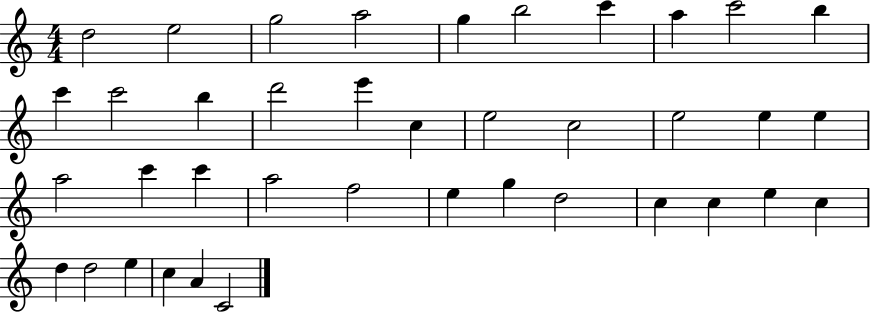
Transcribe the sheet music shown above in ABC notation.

X:1
T:
M:4/4
L:1/8
K:C
d4 e4 | g4 a4 | g2 b4 c'2 | a2 c'4 b2 |
c'2 c'4 b2 | d'4 e'2 c2 | e4 c4 | e4 e2 e2 |
a4 c'2 c'2 | a4 f4 | e2 g2 d4 | c2 c2 e2 c2 |
d2 d4 e2 | c2 A2 C4 |]